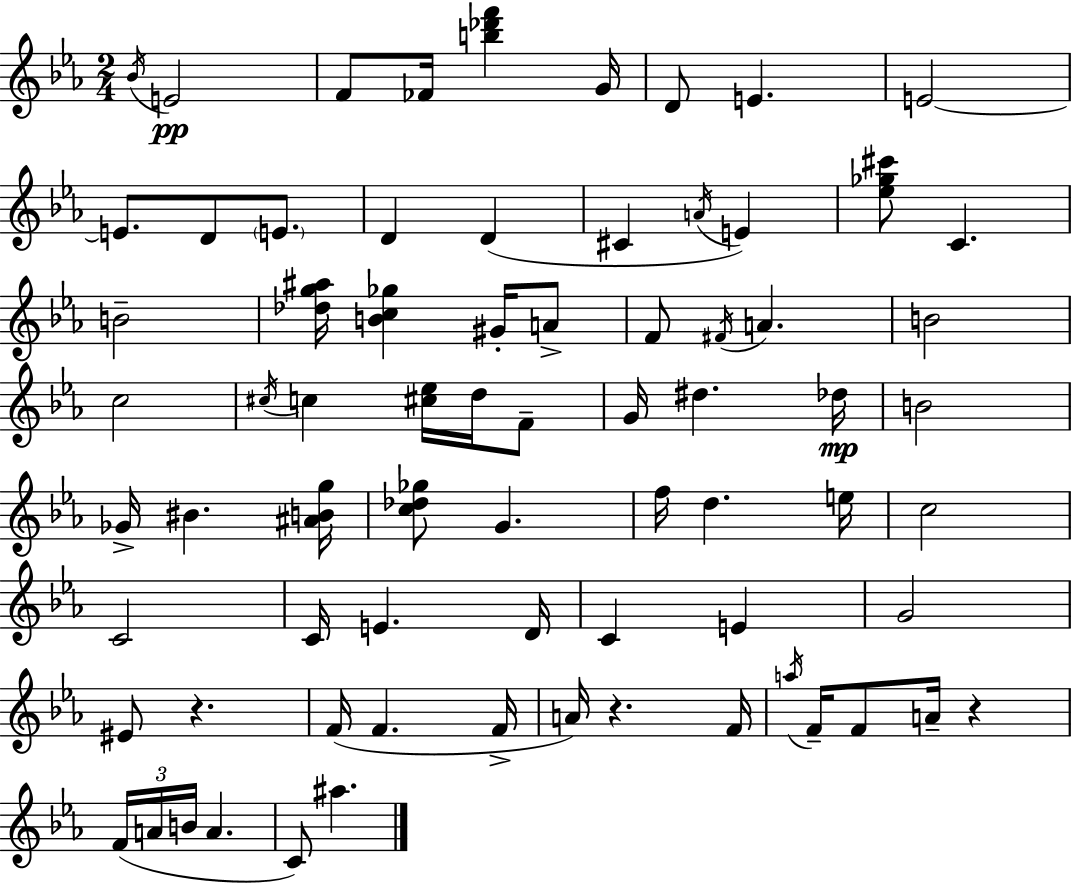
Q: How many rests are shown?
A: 3